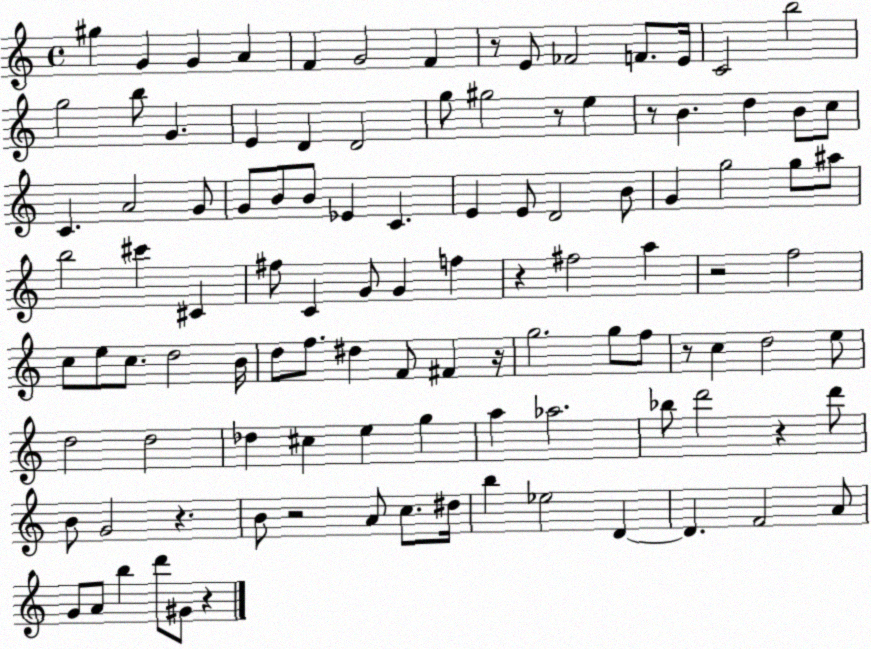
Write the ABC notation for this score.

X:1
T:
M:C
L:1/8
K:C
^g2 =G2 =G2 A2 | F2 G4 F2 | z E _F4 =F3/2 E/2 | C4 b4 |
g4 b G3 | E2 D2 D4 | g ^g4 z e2 | z B3 d2 B c |
C3 A4 G | G B B _E2 C3 | E2 E D4 B | G2 g4 g ^a |
b4 ^c'2 ^C2 | ^f C2 G G2 =f2 | z2 ^f4 a2 | z4 f4 |
c e c3/2 d4 B/2 | d f3/2 ^d2 F ^F2 z/2 | g6 g f | z c2 d4 e |
d4 d4 | _d2 ^c2 e2 g2 | a2 _a6 | _b d'4 z2 d' |
B G4 z3 | B z4 A c3/2 ^d/2 | b2 _e4 D2- | D3 F4 A |
G A b2 d' ^G z2 |]